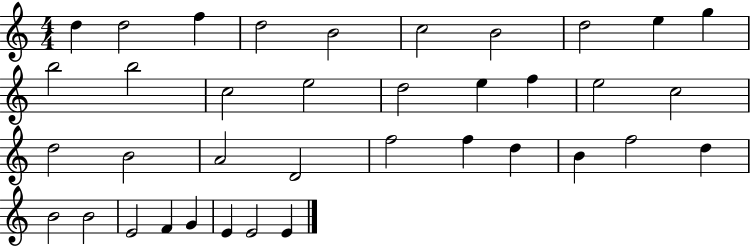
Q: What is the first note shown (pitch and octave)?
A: D5